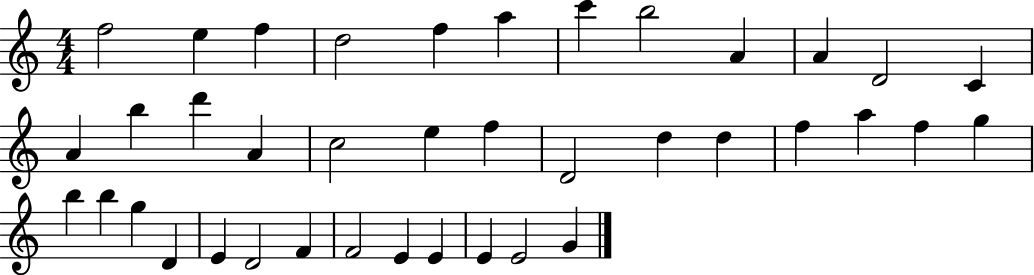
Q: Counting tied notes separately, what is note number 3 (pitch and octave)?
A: F5